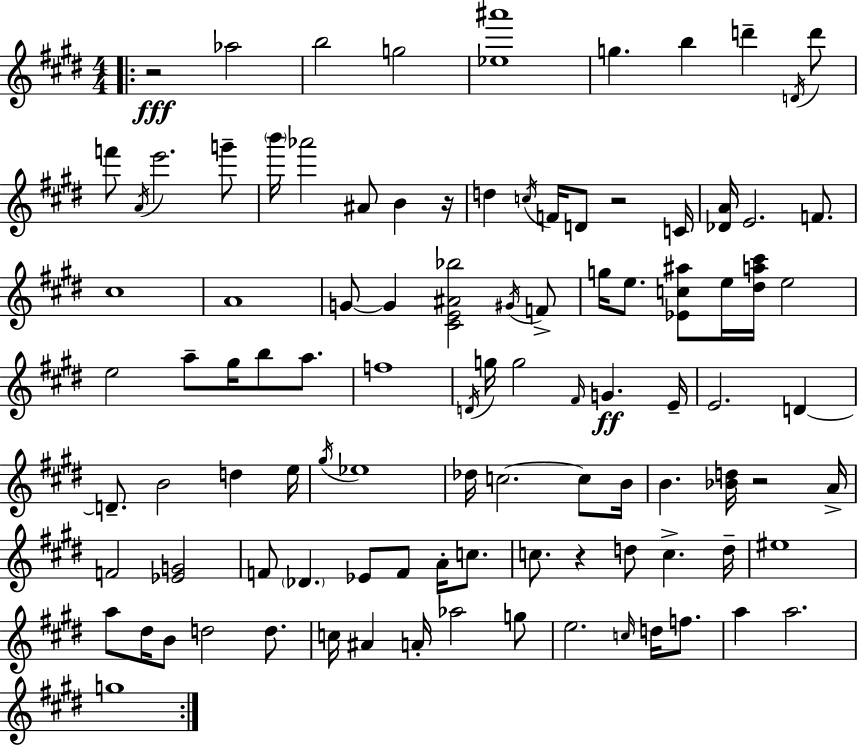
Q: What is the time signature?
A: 4/4